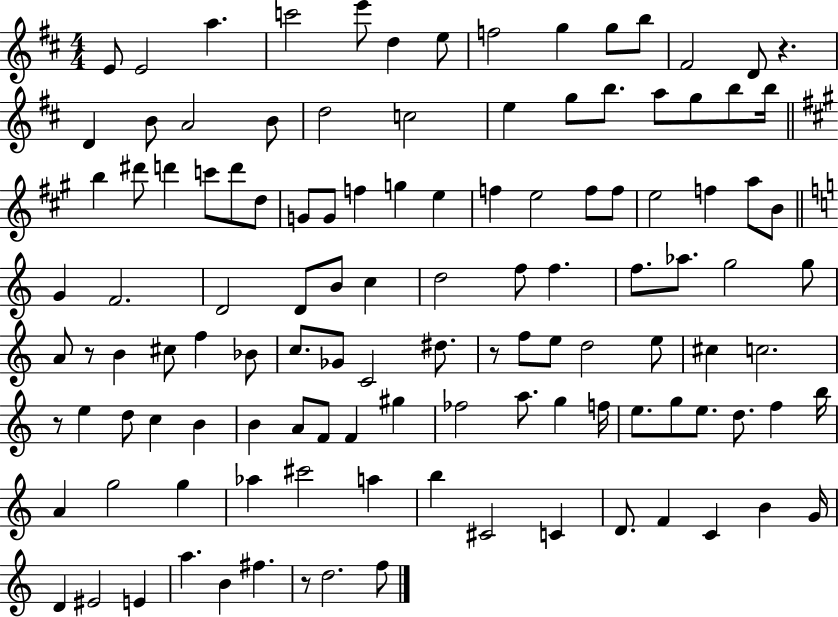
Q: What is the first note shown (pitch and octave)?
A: E4